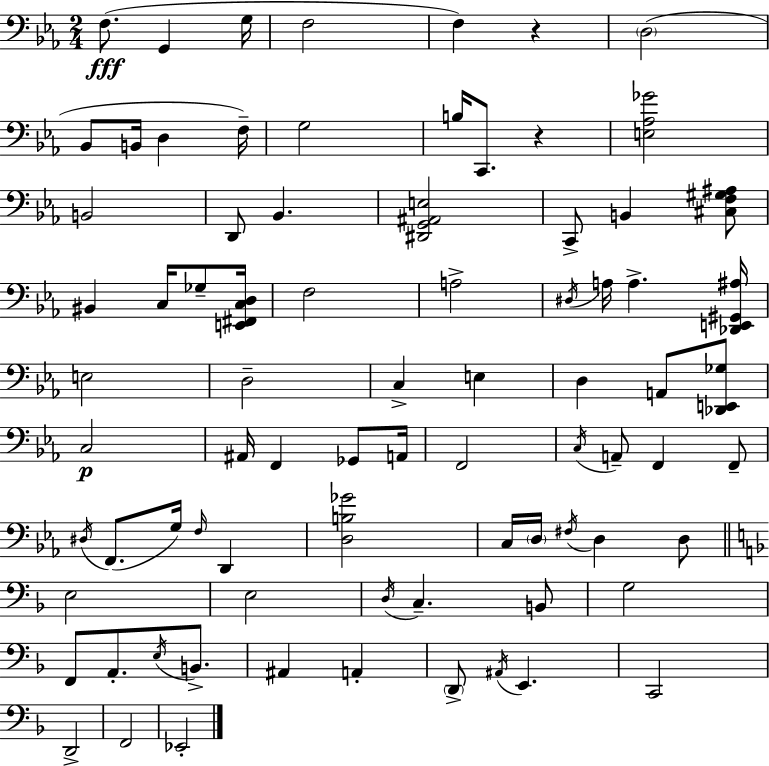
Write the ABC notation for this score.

X:1
T:
M:2/4
L:1/8
K:Cm clef=bass
(!fff!F,3/2 G,,2 G,/2 | F,4 | F,2) z2 | (D,4 |
B,, =B,,/2 D,2 !tenuto!F,/2) | G,4 | =B,/2 C,,3/2 z2 | [=E,A,_G]4 |
=B,,4 | D,, B,,3 | [^D,,G,,^A,,=E,]4 | !accent!C,, =B,,2 [^C,F,^G,^A,] |
^B,,2 C,/2 !tenuto!_G, [=E,,^F,,C,D,]/2 | F,4 | !accent!=A,4 | {/^D,/2} =A,/2 !accent!=A,3 [_D,,=E,,^G,,^A,]/2 |
=E,4 | !tenuto!D,4 | !accent!C,2 =E,2 | D,2 =A,, [_D,,=E,,_G,] |
!p!C,4 | ^A,,/2 F,,2 _G,, =A,,/2 | F,,4 | {/C,/2} !tenuto!=A,, F,,2 !tenuto!F,, |
{/^D,/2} (F,,3/2 G,/2) {F,/2} =D,,2 | [D,=B,_G]4 | C,/2 D,/2 {/^F,/2} D,2 D, ||
K:F clef=bass
E,4 | E,4 | {/D,/2} !tenuto!C,3 =B,, | G,4 |
F,, .A,,3/2 {/E,/2} !accent!=B,,3/2 | ^A,,2 .=A,,2 | !accent!D,, {/^A,,/2} E,,3 | C,,4 |
!accent!D,,4 | F,,4 | ._E,,4 |]